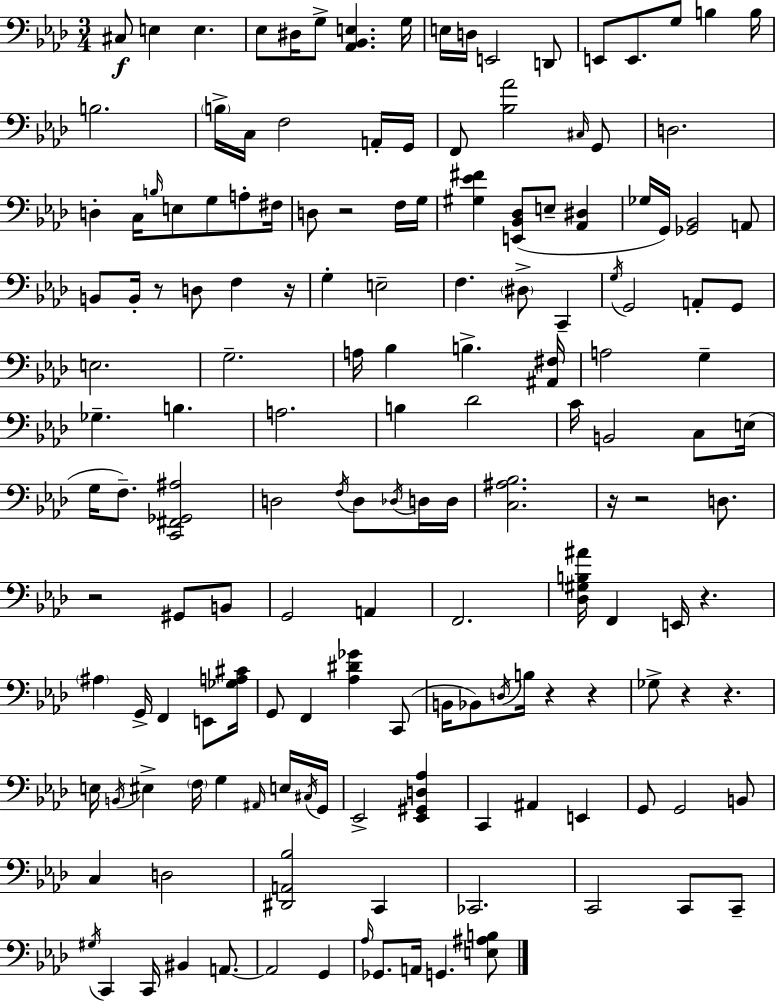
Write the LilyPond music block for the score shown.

{
  \clef bass
  \numericTimeSignature
  \time 3/4
  \key f \minor
  cis8\f e4 e4. | ees8 dis16 g8-> <aes, bes, e>4. g16 | e16 d16 e,2 d,8 | e,8 e,8. g8 b4 b16 | \break b2. | \parenthesize b16-> c16 f2 a,16-. g,16 | f,8 <bes aes'>2 \grace { cis16 } g,8 | d2. | \break d4-. c16 \grace { b16 } e8 g8 a8-. fis16 | d8 r2 f16 g16 | <gis ees' fis'>4 <e, bes, des>8( e8-- <aes, dis>4 | ges16 g,16) <ges, bes,>2 a,8 | \break b,8 b,16-. r8 d8 f4 r16 | g4-. e2-- | f4. \parenthesize dis8-> c,4-- | \acciaccatura { g16 } g,2 a,8-. g,8 | \break e2. | g2.-- | a16 bes4 b4.-> <ais, fis>16 | a2 g4-- | \break ges4.-- b4. | a2. | b4 des'2 | c'16 b,2 c8 e16( | \break g16 f8.--) <c, fis, ges, ais>2 | d2 \acciaccatura { f16 } d8 \acciaccatura { des16 } d16 d16 | <c ais bes>2. | r16 r2 d8. | \break r2 gis,8 b,8 | g,2 a,4 | f,2. | <des gis b ais'>16 f,4 e,16 r4. | \break \parenthesize ais4 g,16-> f,4 e,8 <ges a cis'>16 | g,8 f,4 <aes dis' ges'>4 c,8( | b,16 bes,8) \acciaccatura { d16 } b16 r4 r4 | ges8-> r4 r4. | \break e16 \acciaccatura { b,16 } eis4-> \parenthesize f16 g4 \grace { ais,16 } e16 \acciaccatura { cis16 } g,16 | ees,2-> <ees, gis, d aes>4 | c,4 ais,4 e,4 | g,8 g,2 b,8 | \break c4 d2 | <dis, a, bes>2 c,4 | ces,2. | c,2 c,8 c,8-- | \break \acciaccatura { gis16 } c,4 c,16 bis,4 a,8.~ | a,2 g,4 | \grace { aes16 } ges,8. a,16 g,4. <e ais b>8 | \bar "|."
}